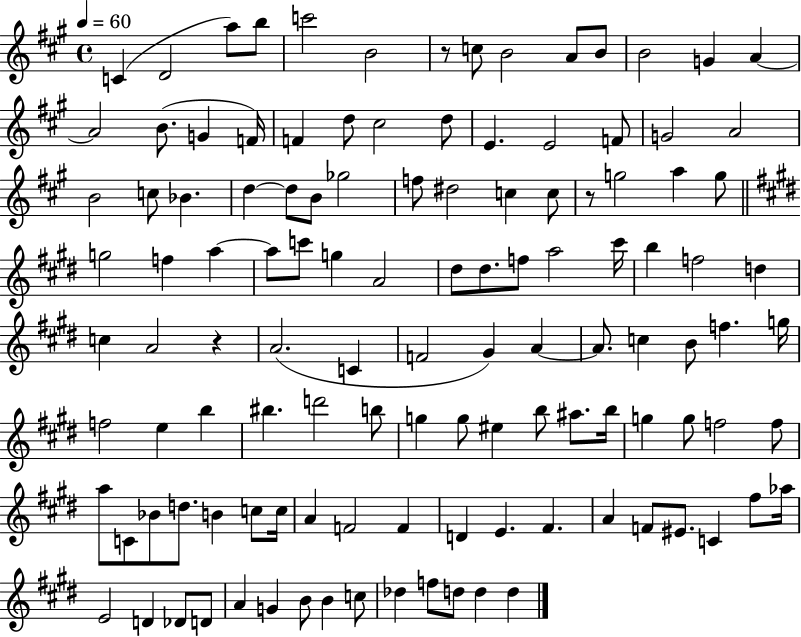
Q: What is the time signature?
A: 4/4